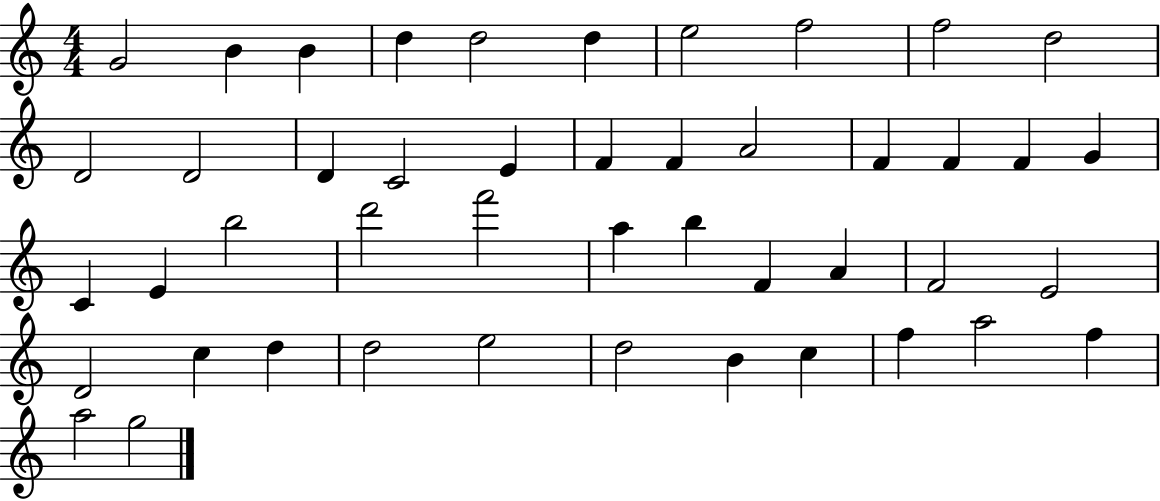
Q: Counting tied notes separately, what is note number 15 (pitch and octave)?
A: E4